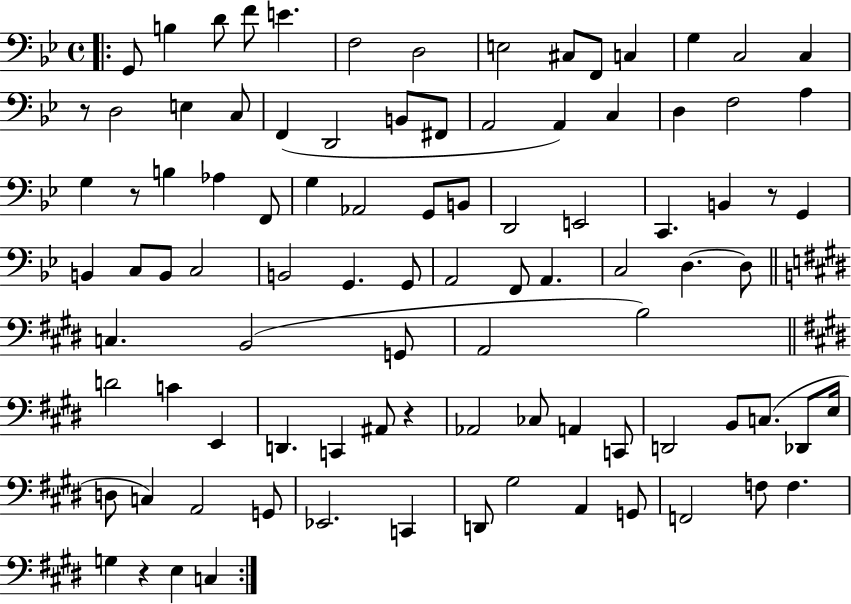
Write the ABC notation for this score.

X:1
T:
M:C
L:1/8
K:Bb clef=bass
|: G,, =B,2 D F =E3 | F,4 D,4 | =E,4 ^C, F,, =C,2 | G,2 C,4 C,2 |
z D,4 =E,2 C, | (F,,2 D,,4 =B,, ^F,, | A,,4 A,,2) C,2 | D,2 F,4 A,2 |
G,2 z =B,2 _A,2 F,, | G,2 _A,,4 G,, =B,, | D,,4 =E,,4 | C,,3 =B,,2 z G,,2 |
=B,,2 C, =B,, C,4 | =B,,4 G,,3 G,, | A,,4 F,, A,,3 | C,4 D,3- D, ||
K:E clef=bass
=C,3 (B,,4 =G,, | A,,4 B,4) ||
K:E clef=bass
=D4 =C2 E,,2 | =D,,3 =C,,2 ^A,, z2 | _A,,4 _C, =A,,2 =C,, | =D,,4 B,, (=C,3/2 _D,, E,/2 |
=D, =C,2) A,,4 =G,, | _E,,6 =C,,2 | =D,, G,4 A,,2 =G,, | =F,,4 =F, =F,3 |
=G,2 z2 E,2 =C,2 :|